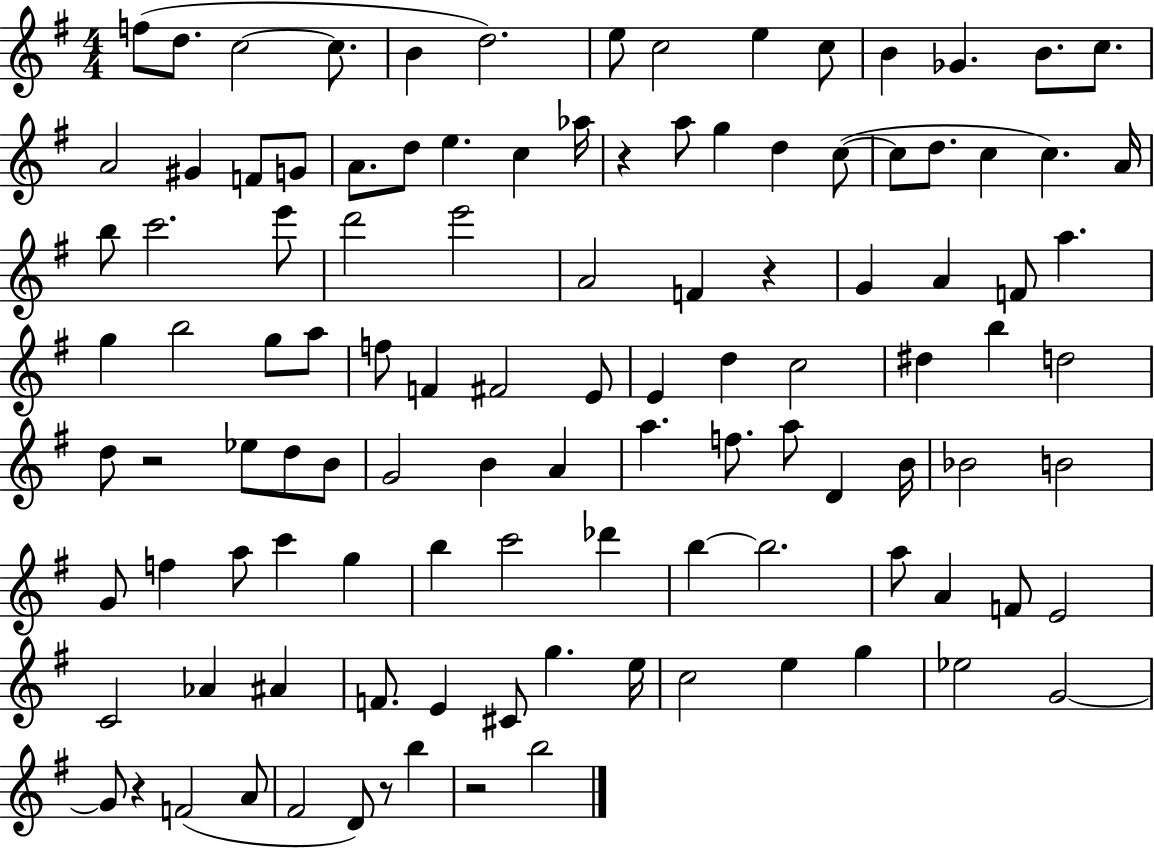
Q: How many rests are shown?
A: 6